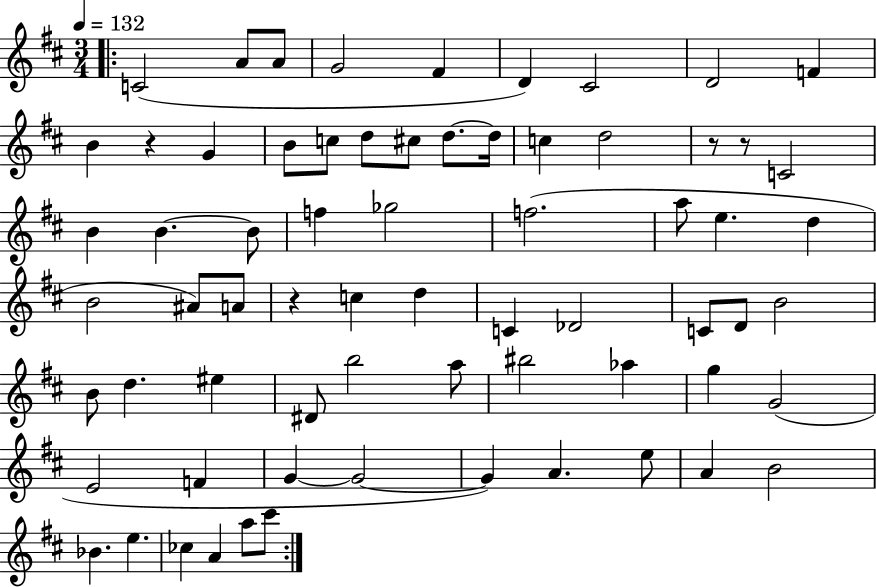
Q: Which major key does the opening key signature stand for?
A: D major